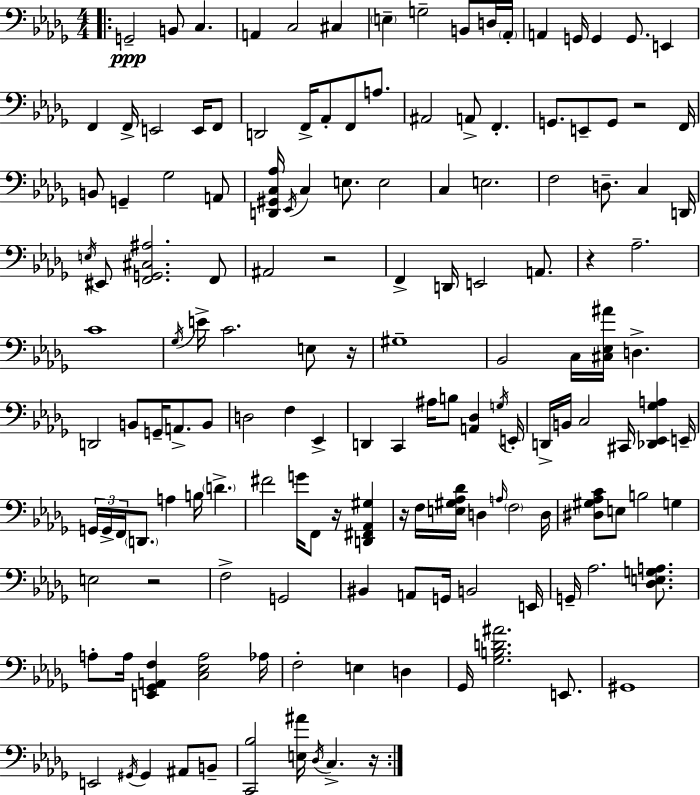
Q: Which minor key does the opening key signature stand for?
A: Bb minor